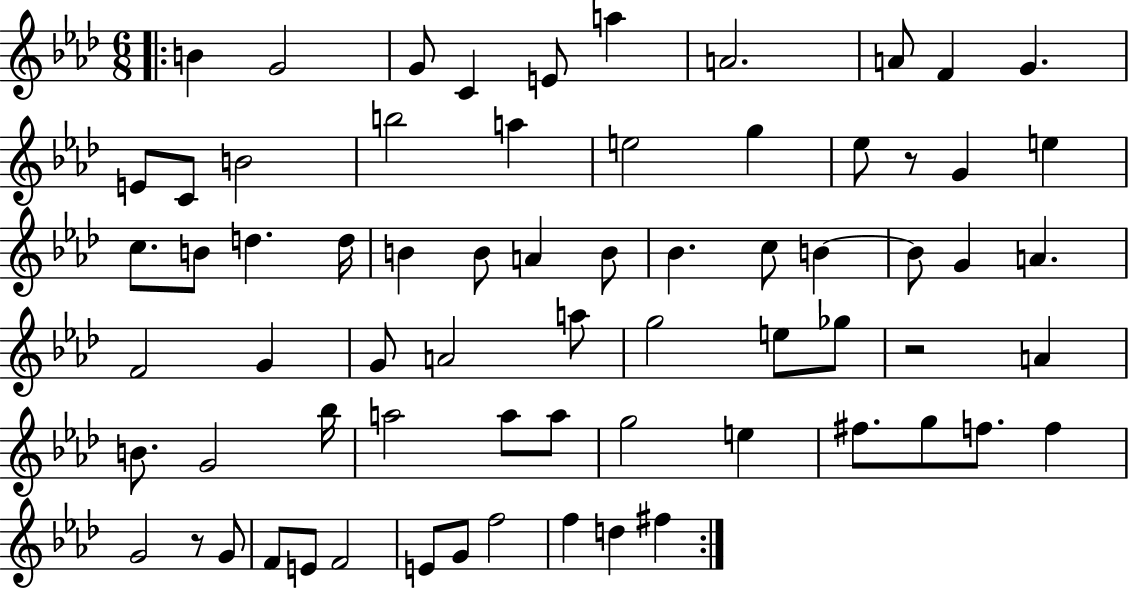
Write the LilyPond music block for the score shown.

{
  \clef treble
  \numericTimeSignature
  \time 6/8
  \key aes \major
  \repeat volta 2 { \bar ".|:" b'4 g'2 | g'8 c'4 e'8 a''4 | a'2. | a'8 f'4 g'4. | \break e'8 c'8 b'2 | b''2 a''4 | e''2 g''4 | ees''8 r8 g'4 e''4 | \break c''8. b'8 d''4. d''16 | b'4 b'8 a'4 b'8 | bes'4. c''8 b'4~ | b'8 g'4 a'4. | \break f'2 g'4 | g'8 a'2 a''8 | g''2 e''8 ges''8 | r2 a'4 | \break b'8. g'2 bes''16 | a''2 a''8 a''8 | g''2 e''4 | fis''8. g''8 f''8. f''4 | \break g'2 r8 g'8 | f'8 e'8 f'2 | e'8 g'8 f''2 | f''4 d''4 fis''4 | \break }
}